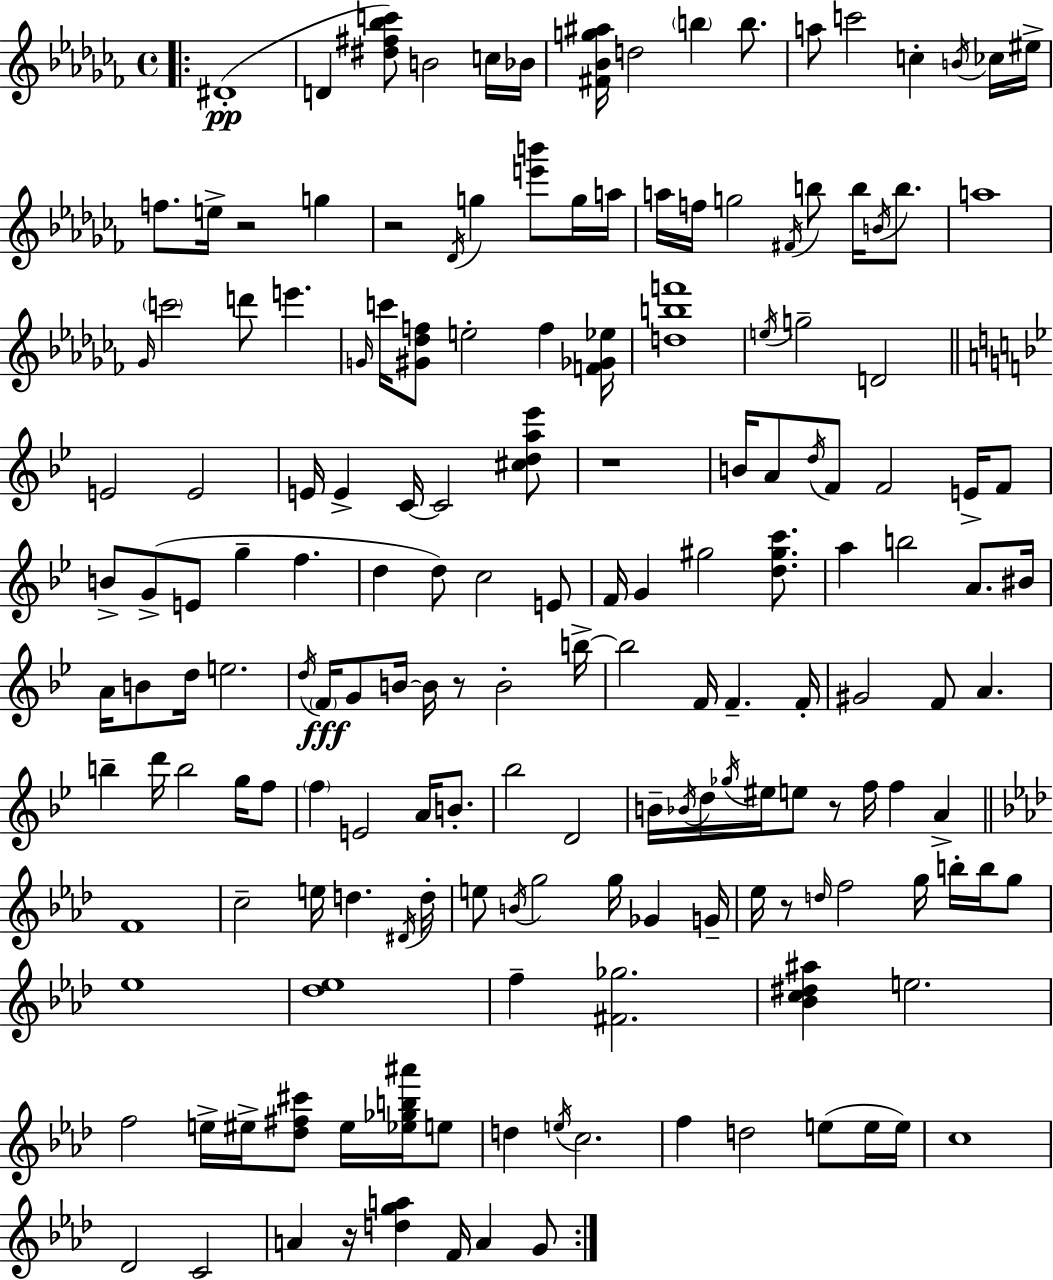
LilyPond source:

{
  \clef treble
  \time 4/4
  \defaultTimeSignature
  \key aes \minor
  \repeat volta 2 { \bar ".|:" dis'1-.(\pp | d'4 <dis'' fis'' bes'' c'''>8) b'2 c''16 bes'16 | <fis' bes' g'' ais''>16 d''2 \parenthesize b''4 b''8. | a''8 c'''2 c''4-. \acciaccatura { b'16 } ces''16 eis''16-> | \break f''8. e''16-> r2 g''4 | r2 \acciaccatura { des'16 } g''4 <e''' b'''>8 g''16 a''16 | a''16 f''16 g''2 \acciaccatura { fis'16 } b''8 b''16 \acciaccatura { b'16 } b''8. | a''1 | \break \grace { ges'16 } \parenthesize c'''2 d'''8 e'''4. | \grace { g'16 } c'''16 <gis' des'' f''>8 e''2-. f''4 <f' ges' ees''>16 | <d'' b'' f'''>1 | \acciaccatura { e''16 } g''2-- d'2 | \break \bar "||" \break \key g \minor e'2 e'2 | e'16 e'4-> c'16~ c'2 <cis'' d'' a'' ees'''>8 | r1 | b'16 a'8 \acciaccatura { d''16 } f'8 f'2 e'16-> f'8 | \break b'8-> g'8->( e'8 g''4-- f''4. | d''4 d''8) c''2 e'8 | f'16 g'4 gis''2 <d'' gis'' c'''>8. | a''4 b''2 a'8. bis'16 | \break a'16 b'8 d''16 e''2. | \acciaccatura { d''16 }\fff \parenthesize f'16 g'8 b'16~ b'16 r8 b'2-. b''16->~ | b''2 f'16 f'4.-- f'16-. | gis'2 f'8 a'4. | \break b''4-- d'''16 b''2 g''16 f''8 | \parenthesize f''4 e'2 a'16 b'8.-. | bes''2 d'2 | b'16-- \acciaccatura { bes'16 } d''16 \acciaccatura { ges''16 } eis''16 e''8 r8 f''16 f''4 a'4-> | \break \bar "||" \break \key f \minor f'1 | c''2-- e''16 d''4. \acciaccatura { dis'16 } d''16-. | e''8 \acciaccatura { b'16 } g''2 g''16 ges'4 g'16-- | ees''16 r8 \grace { d''16 } f''2 g''16 b''16-. b''16 g''8 | \break ees''1 | <des'' ees''>1 | f''4-- <fis' ges''>2. | <bes' c'' dis'' ais''>4 e''2. | \break f''2 e''16-> eis''16-> <des'' fis'' cis'''>8 eis''16 <ees'' ges'' b'' ais'''>16 e''8 | d''4 \acciaccatura { e''16 } c''2. | f''4 d''2 e''8( e''16 e''16) | c''1 | \break des'2 c'2 | a'4 r16 <d'' g'' a''>4 f'16 a'4 g'8 | }
}